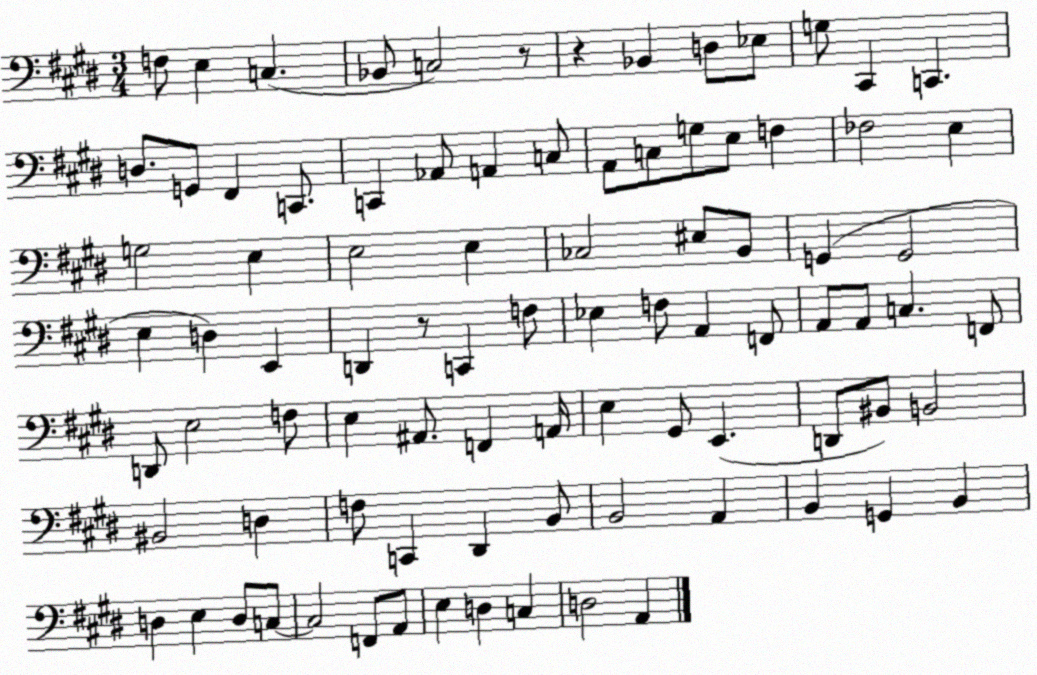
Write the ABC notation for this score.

X:1
T:
M:3/4
L:1/8
K:E clef=bass
=F, E,2 (=C,3 | _B,, =C,4) z | z2 _B,,2 =D, _E, | =G, C,,2 =C,,3 |
=D,3/2 =G,, F,,2 =C,,3/2 | =C,,2 _A,, =A,,2 =C, | A,, =C, =G, E, =F,2 | _F,4 E,2 |
=G,4 E,2 | E,4 E,2 | _C,4 ^E, B,, | (=G,,2 =G,,4 |
E,2 =D,2) E,,2 | =D,,2 z =C,,2 =F, | _E,2 =F, A,,2 =F,, | A,, A,, =C,3 =F,, |
=D,, E,4 =F, | E,2 ^A,,3/2 =F,,2 =A,,/2 | E,2 G,, (E,,3 | =D,, ^B,,) =B,,4 |
^B,,4 =D,2 | =F, =C,,2 D,,2 B,, | B,,4 A,,2 | B,,2 =G,,2 B,,2 |
=D,2 E,2 =D, =C,- | =C,4 =F,, A,, | E,2 =D,2 =C,2 | =D,4 A,,2 |]